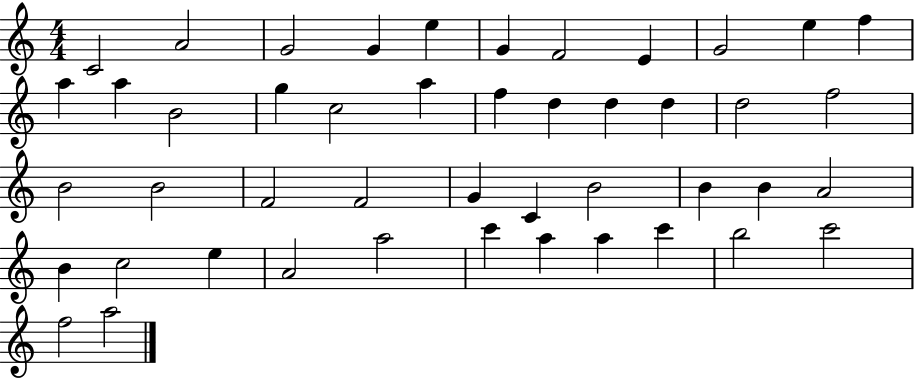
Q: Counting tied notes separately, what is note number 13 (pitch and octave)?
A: A5